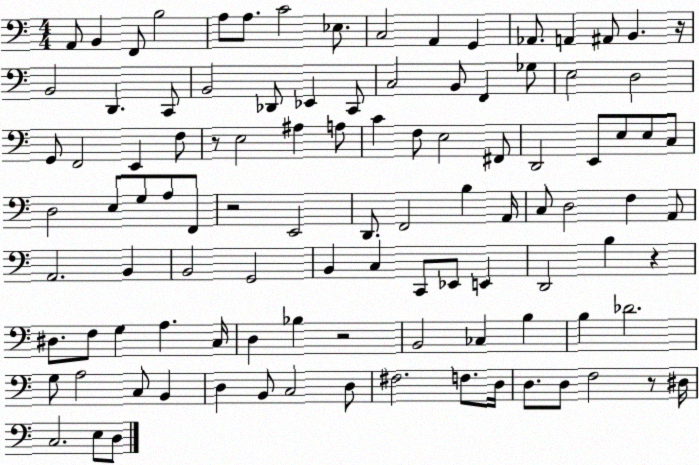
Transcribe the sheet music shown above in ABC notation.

X:1
T:
M:4/4
L:1/8
K:C clef=bass
A,, B,,2 F,, B,4 | A, A,3/2 C4 _E,3/2 | C,4 A,,2 G,,2 | _A,,3/2 =A,,2 ^A,, B,,3 z/2 |
B,,4 D,,3 C,, | B,,4 _D,, _E,,2 C,, | C,4 B,, F,,2 _G, | E,4 D,4 |
G,, F,,4 E,,2 F, | z E,4 ^A,2 =A, | C2 F, E,4 ^F,, | D,,4 E,, E, E, C, |
D,4 E, G, A, F,, | z4 E,,4 | D,,3/2 F,,4 B,2 A,,/2 | C, D,4 F,2 A,, |
A,,6 B,,2 | B,,4 G,,4 | B,,2 C,2 C,, _E,, =E,,2 | D,,4 B,2 z2 |
^D,3/2 F, G,2 A,3 C,/2 | D,2 _B,2 z4 | B,,4 _C,2 B,2 | B,2 _D6 |
G, A,4 C, B,,2 | D,2 B,, C,4 D, | ^F,6 =F,3/2 D,/2 | D,3/2 D, F,4 z ^D,/2 |
C,6 E, D, |]